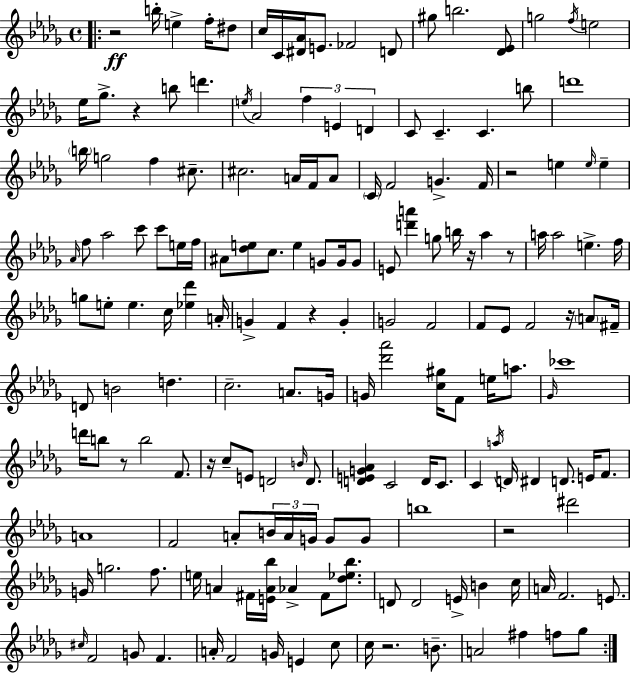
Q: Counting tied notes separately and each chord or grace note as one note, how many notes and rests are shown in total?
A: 172